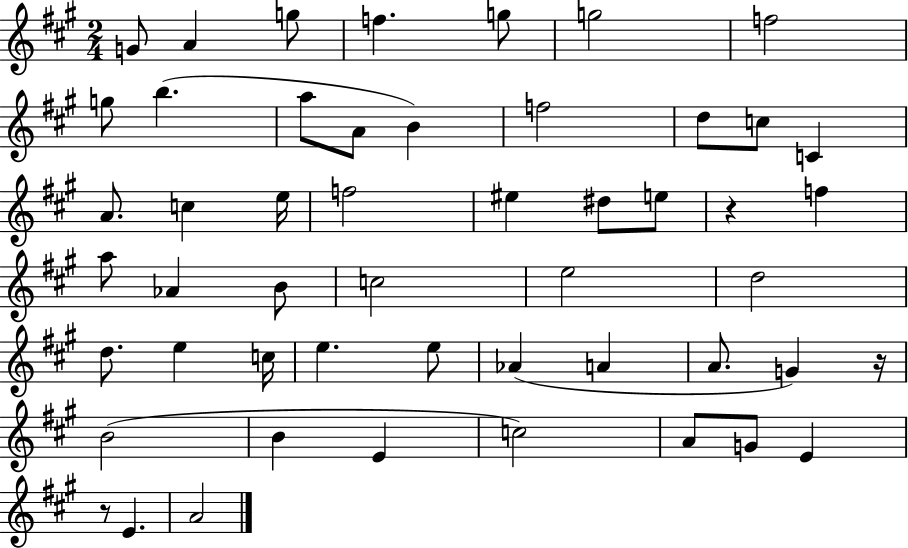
G4/e A4/q G5/e F5/q. G5/e G5/h F5/h G5/e B5/q. A5/e A4/e B4/q F5/h D5/e C5/e C4/q A4/e. C5/q E5/s F5/h E#5/q D#5/e E5/e R/q F5/q A5/e Ab4/q B4/e C5/h E5/h D5/h D5/e. E5/q C5/s E5/q. E5/e Ab4/q A4/q A4/e. G4/q R/s B4/h B4/q E4/q C5/h A4/e G4/e E4/q R/e E4/q. A4/h